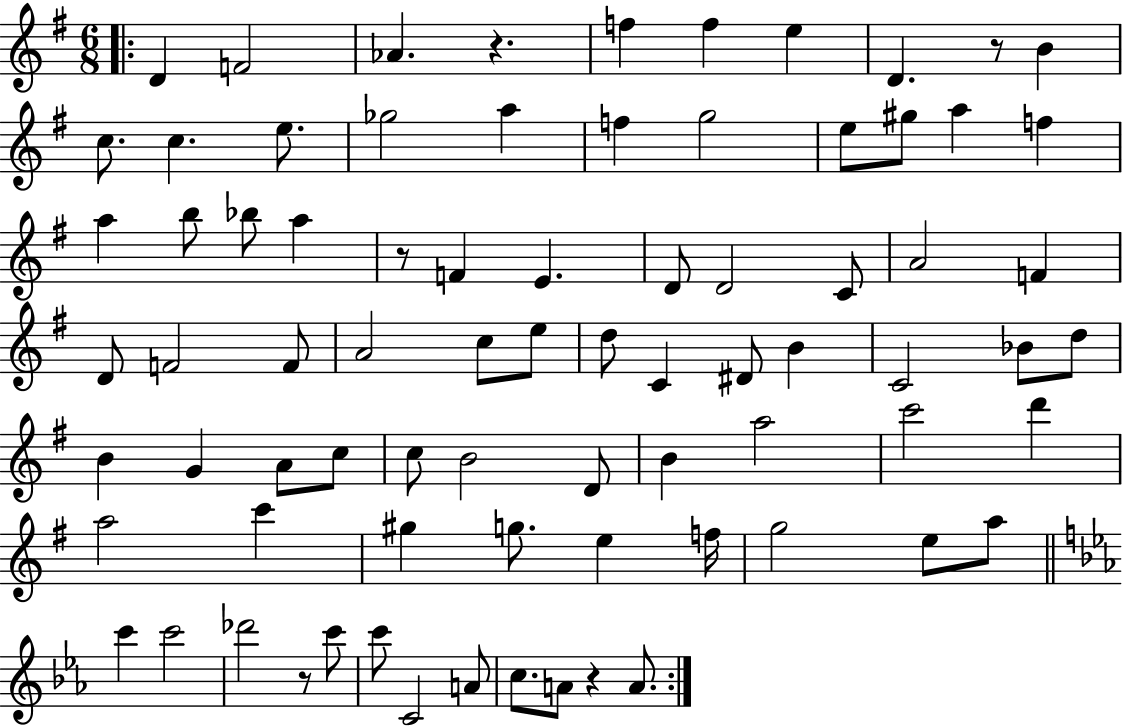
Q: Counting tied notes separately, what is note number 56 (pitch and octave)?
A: C6